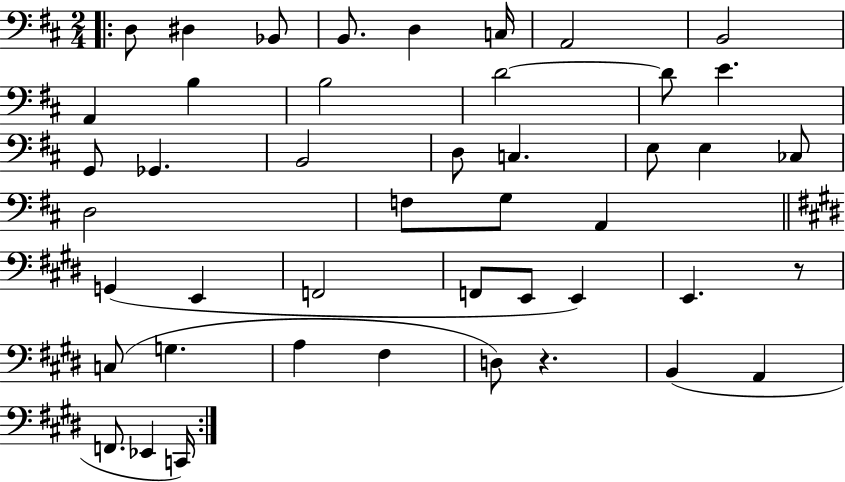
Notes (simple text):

D3/e D#3/q Bb2/e B2/e. D3/q C3/s A2/h B2/h A2/q B3/q B3/h D4/h D4/e E4/q. G2/e Gb2/q. B2/h D3/e C3/q. E3/e E3/q Cb3/e D3/h F3/e G3/e A2/q G2/q E2/q F2/h F2/e E2/e E2/q E2/q. R/e C3/e G3/q. A3/q F#3/q D3/e R/q. B2/q A2/q F2/e. Eb2/q C2/s